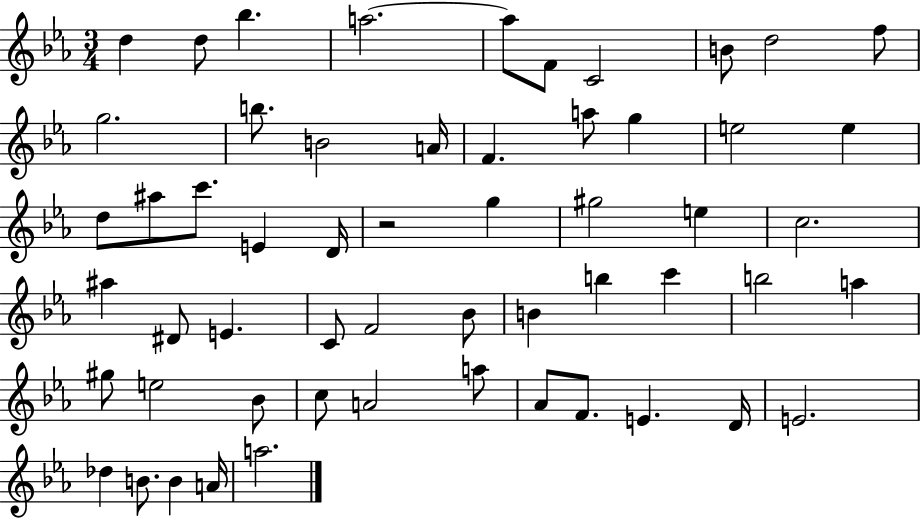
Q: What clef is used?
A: treble